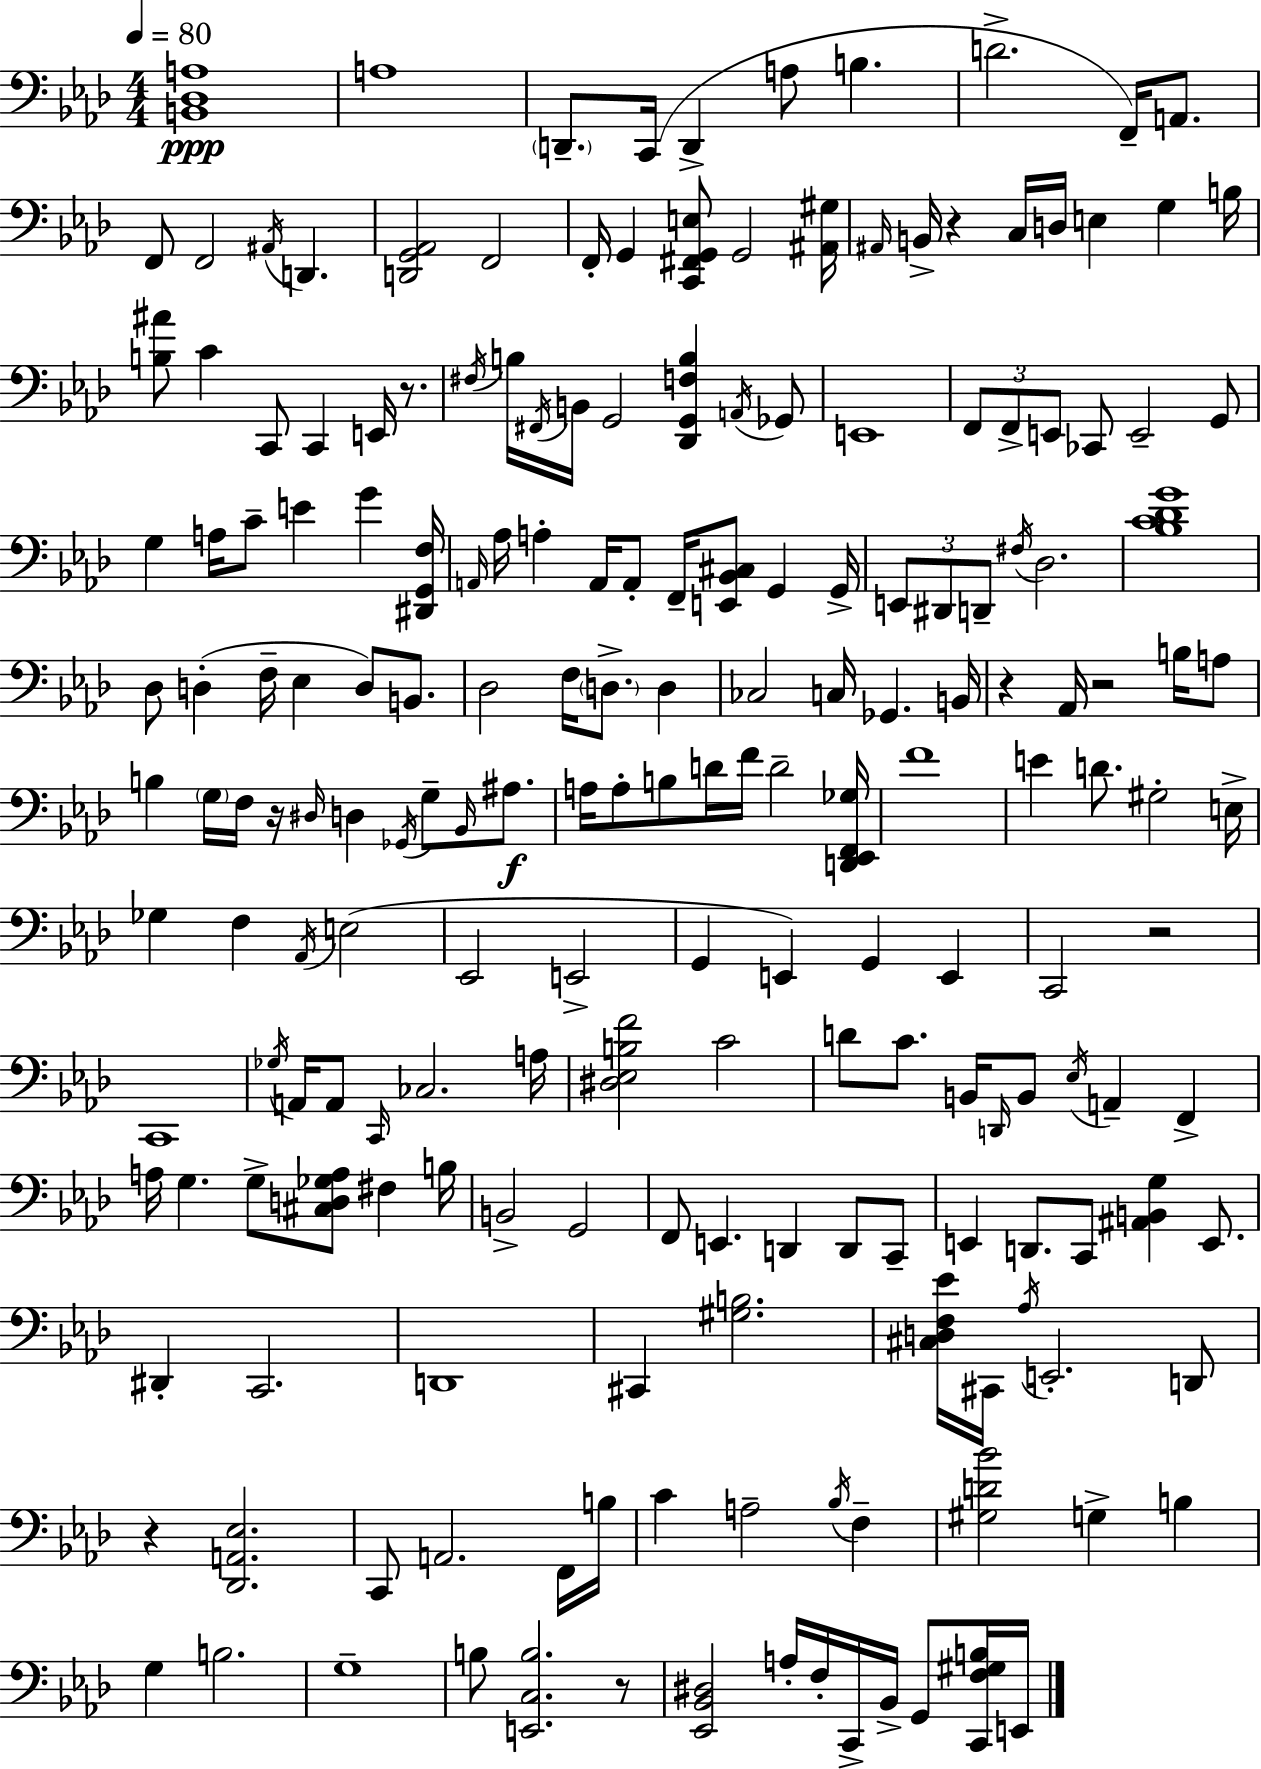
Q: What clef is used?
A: bass